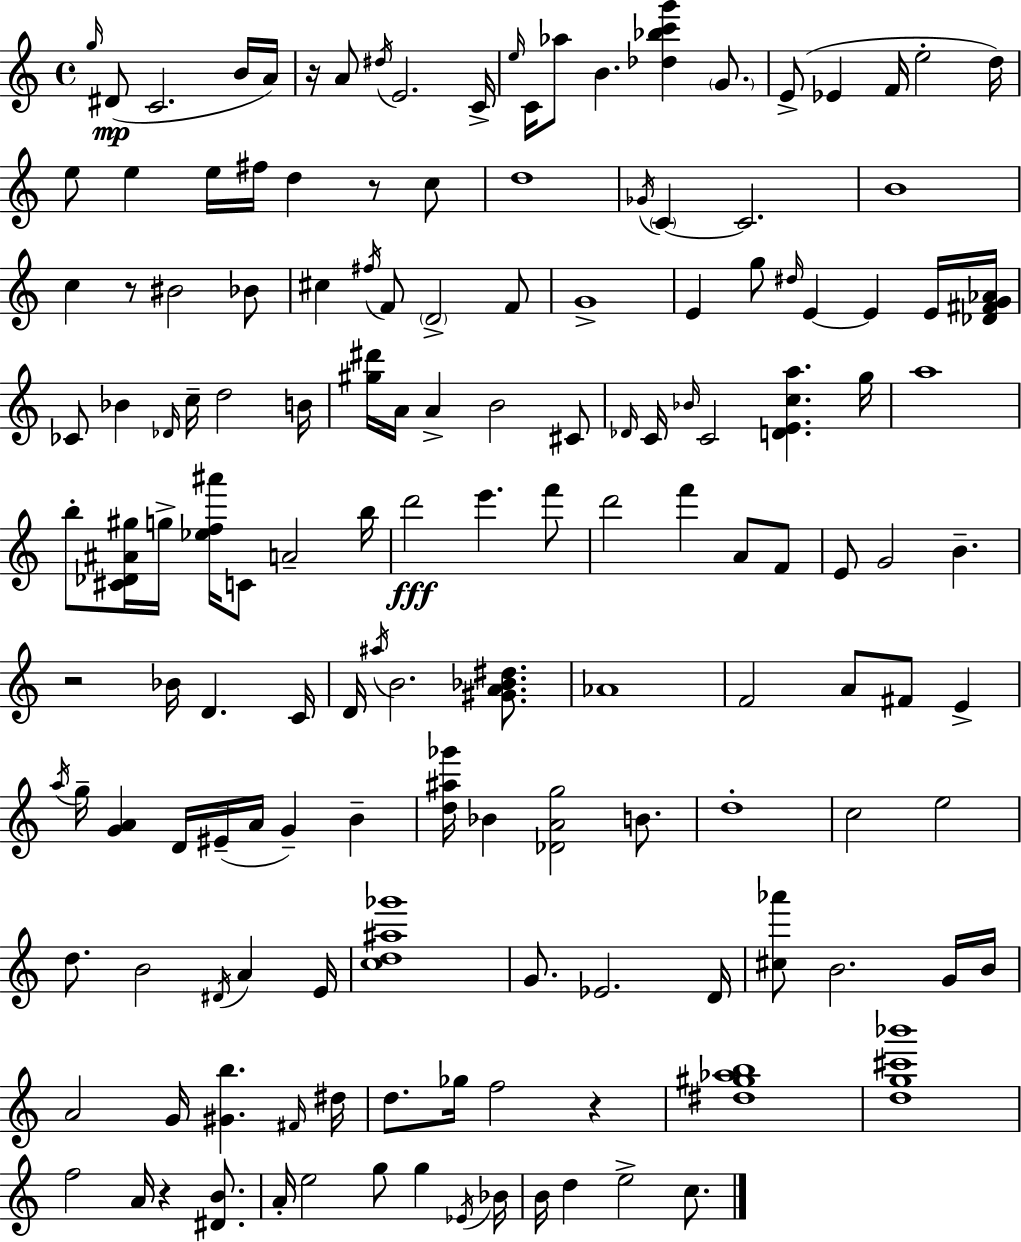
{
  \clef treble
  \time 4/4
  \defaultTimeSignature
  \key c \major
  \grace { g''16 }(\mp dis'8 c'2. b'16 a'16) | r16 a'8 \acciaccatura { dis''16 } e'2. c'16-> | \grace { e''16 } c'16 aes''8 b'4. <des'' bes'' c''' g'''>4 \parenthesize g'8. | e'8->( ees'4 f'16 e''2-. d''16) | \break e''8 e''4 e''16 fis''16 d''4 r8 c''8 | d''1 | \acciaccatura { ges'16 } \parenthesize c'4~ c'2. | b'1 | \break c''4 r8 bis'2 bes'8 | cis''4 \acciaccatura { fis''16 } f'8 \parenthesize d'2-> f'8 | g'1-> | e'4 g''8 \grace { dis''16 } e'4~ e'4 e'16 <des' fis' g' aes'>16 | \break ces'8 bes'4 \grace { des'16 } c''16-- d''2 b'16 | <gis'' dis'''>16 a'16 a'4-> b'2 cis'8 | \grace { des'16 } c'16 \grace { bes'16 } c'2 <d' e' c'' a''>4. g''16 | a''1 | \break b''8-. <cis' des' ais' gis''>16 g''16-> <ees'' f'' ais'''>16 c'8 a'2-- b''16 | d'''2\fff e'''4. f'''8 | d'''2 f'''4 a'8 f'8 | e'8 g'2 b'4.-- | \break r2 bes'16 d'4. c'16 | d'16 \acciaccatura { ais''16 } b'2. <gis' a' bes' dis''>8. | aes'1 | f'2 a'8 fis'8 e'4-> | \break \acciaccatura { a''16 } g''16-- <g' a'>4 d'16 eis'16--( a'16 g'4--) b'4-- | <d'' ais'' ges'''>16 bes'4 <des' a' g''>2 b'8. | d''1-. | c''2 e''2 | \break d''8. b'2 \acciaccatura { dis'16 } a'4 e'16 | <c'' d'' ais'' ges'''>1 | g'8. ees'2. d'16 | <cis'' aes'''>8 b'2. g'16 b'16 | \break a'2 g'16 <gis' b''>4. \grace { fis'16 } dis''16 | d''8. ges''16 f''2 r4 | <dis'' gis'' aes'' b''>1 | <d'' g'' cis''' bes'''>1 | \break f''2 a'16 r4 <dis' b'>8. | a'16-. e''2 g''8 g''4 \acciaccatura { ees'16 } bes'16 | b'16 d''4 e''2-> c''8. | \bar "|."
}